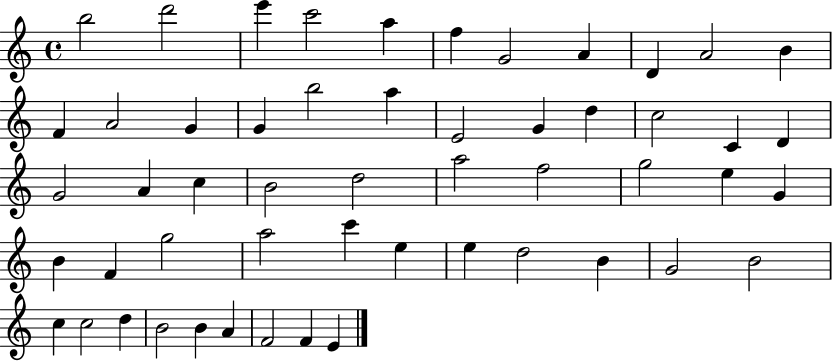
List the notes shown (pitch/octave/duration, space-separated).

B5/h D6/h E6/q C6/h A5/q F5/q G4/h A4/q D4/q A4/h B4/q F4/q A4/h G4/q G4/q B5/h A5/q E4/h G4/q D5/q C5/h C4/q D4/q G4/h A4/q C5/q B4/h D5/h A5/h F5/h G5/h E5/q G4/q B4/q F4/q G5/h A5/h C6/q E5/q E5/q D5/h B4/q G4/h B4/h C5/q C5/h D5/q B4/h B4/q A4/q F4/h F4/q E4/q